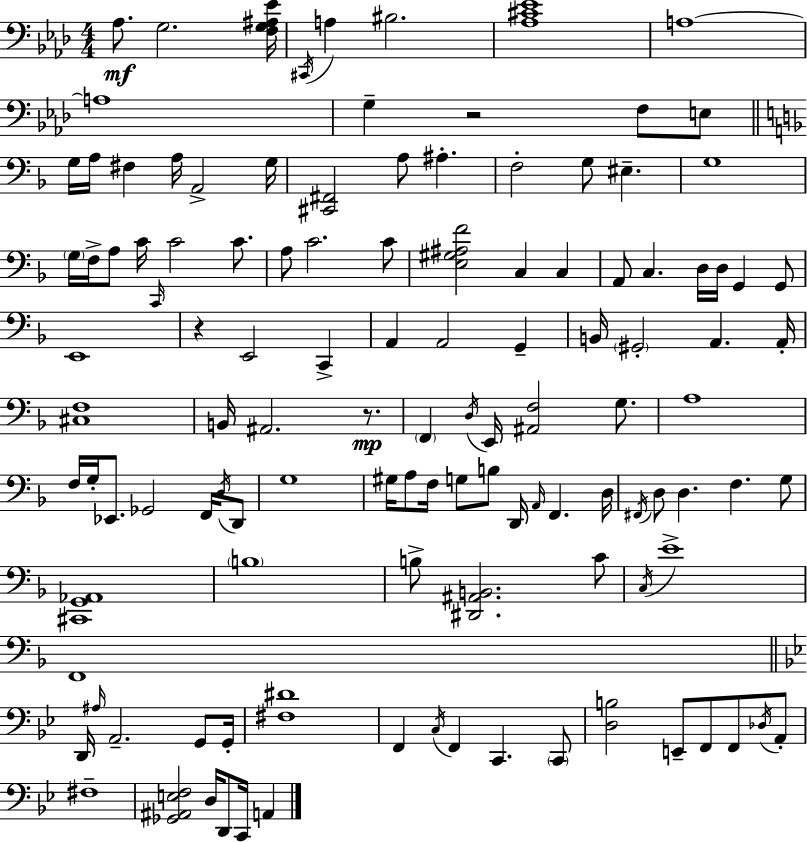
Ab3/e. G3/h. [F3,G3,A#3,Eb4]/s {C#2/s} A3/q B#3/h. [Ab3,C#4,Eb4]/w A3/w A3/w G3/q R/h F3/e E3/e G3/s A3/s F#3/q A3/s A2/h G3/s [C#2,F#2]/h A3/e A#3/q. F3/h G3/e E#3/q. G3/w G3/s F3/s A3/e C4/s {C2/s} C4/h C4/e. A3/e C4/h. C4/e [E3,G#3,A#3,F4]/h C3/q C3/q A2/e C3/q. D3/s D3/s G2/q G2/e E2/w R/q E2/h C2/q A2/q A2/h G2/q B2/s G#2/h A2/q. A2/s [C#3,F3]/w B2/s A#2/h. R/e. F2/q {D3/s} E2/s [A#2,F3]/h G3/e. A3/w F3/s G3/s Eb2/e. Gb2/h F2/s {D3/s} D2/e G3/w G#3/s A3/e F3/s G3/e B3/e D2/s {A2/s} F2/q. D3/s {F#2/s} D3/e D3/q. F3/q. G3/e [C#2,G2,Ab2]/w B3/w B3/e [D#2,A#2,B2]/h. C4/e {C3/s} E4/w F2/w D2/s {A#3/s} A2/h. G2/e G2/s [F#3,D#4]/w F2/q {C3/s} F2/q C2/q. C2/e [D3,B3]/h E2/e F2/e F2/e {Db3/s} A2/e F#3/w [Gb2,A#2,E3,F3]/h D3/s D2/e C2/s A2/q